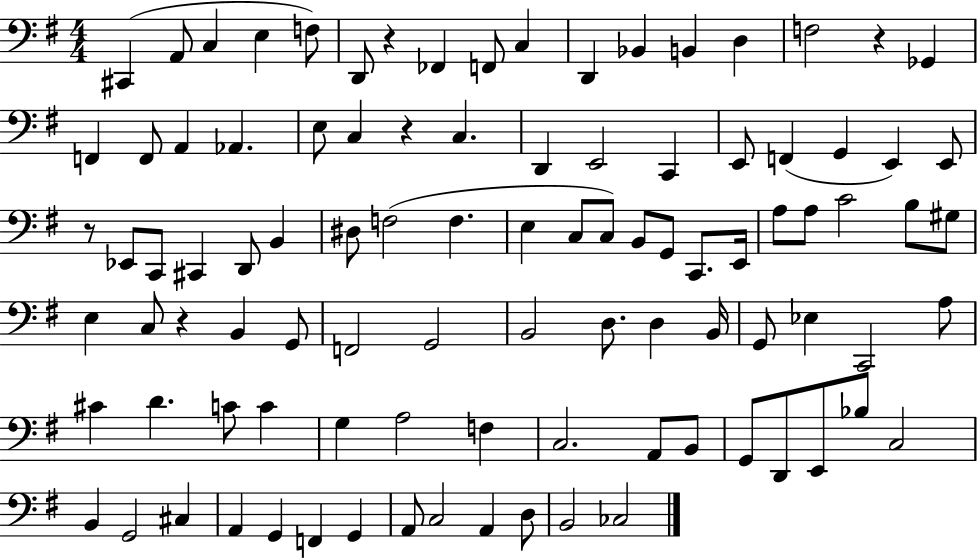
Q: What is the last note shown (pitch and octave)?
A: Cb3